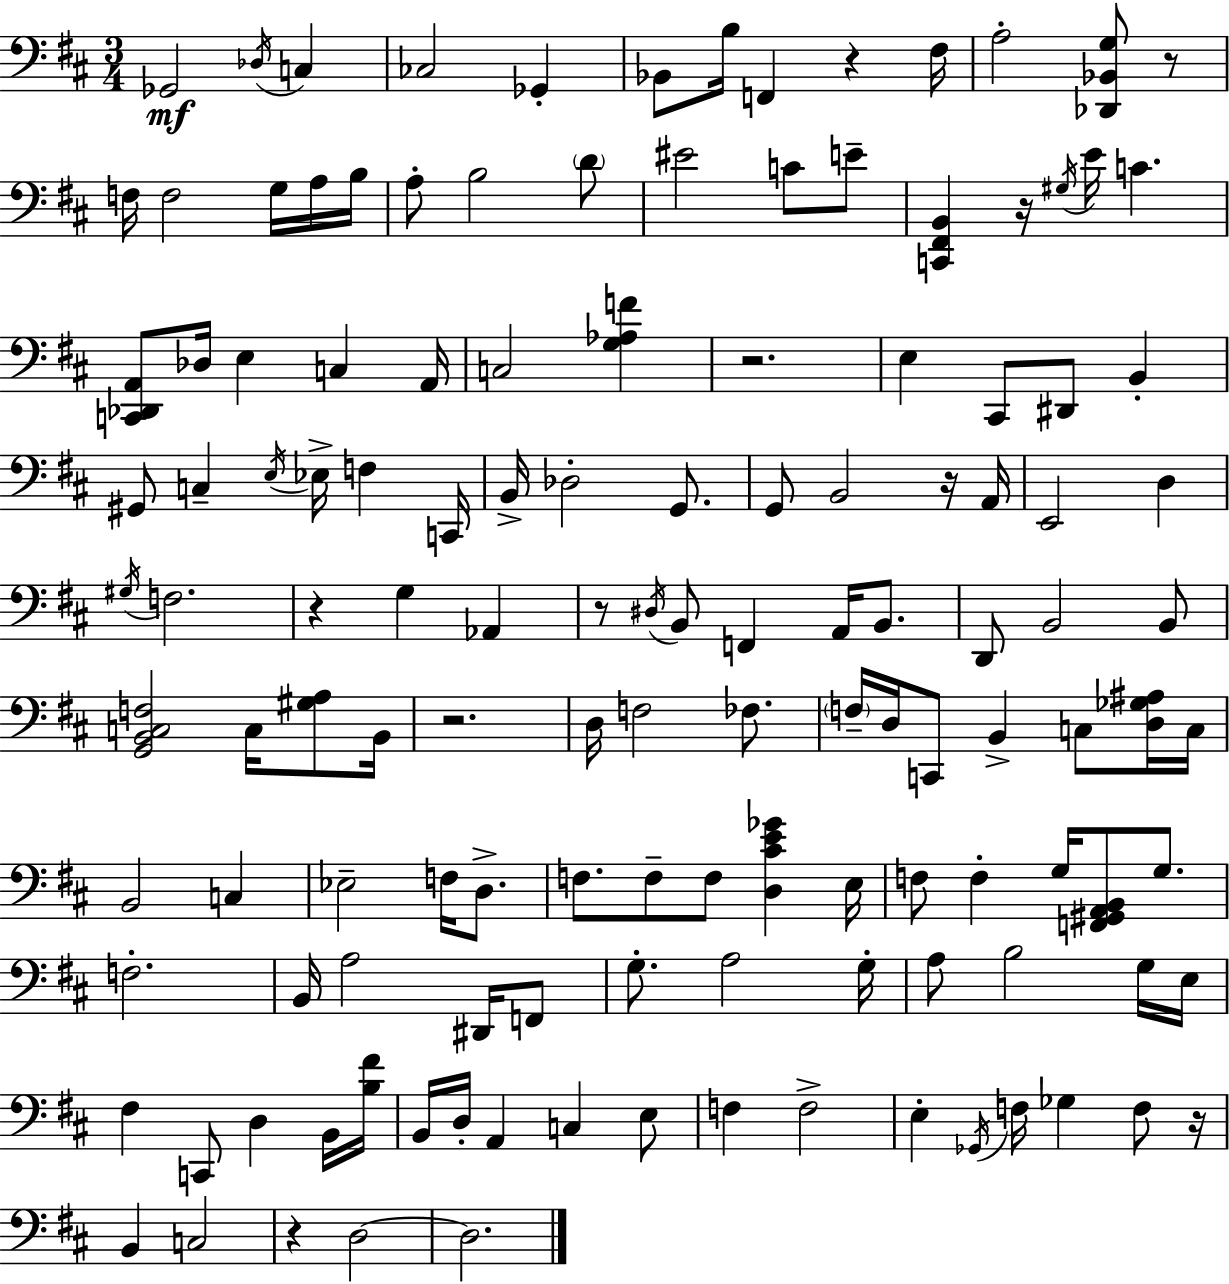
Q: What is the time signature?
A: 3/4